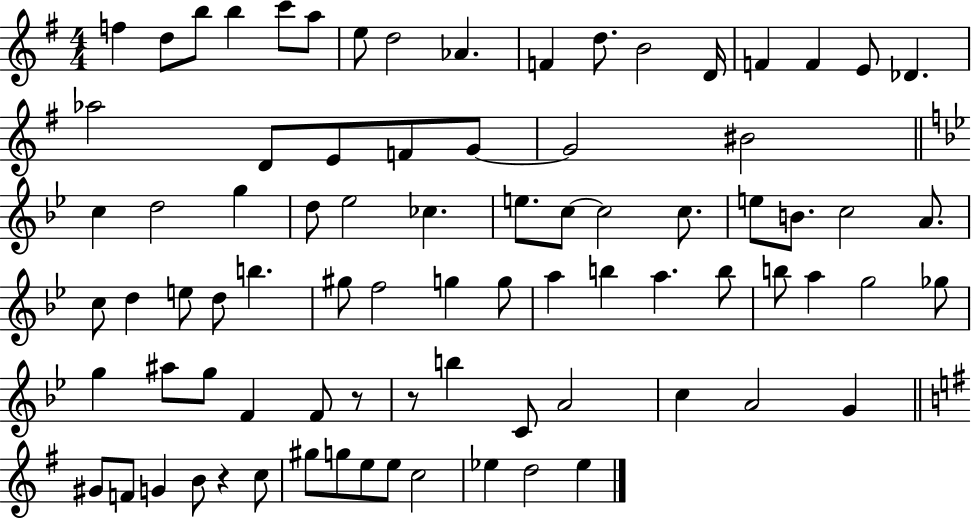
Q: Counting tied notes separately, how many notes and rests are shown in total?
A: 82